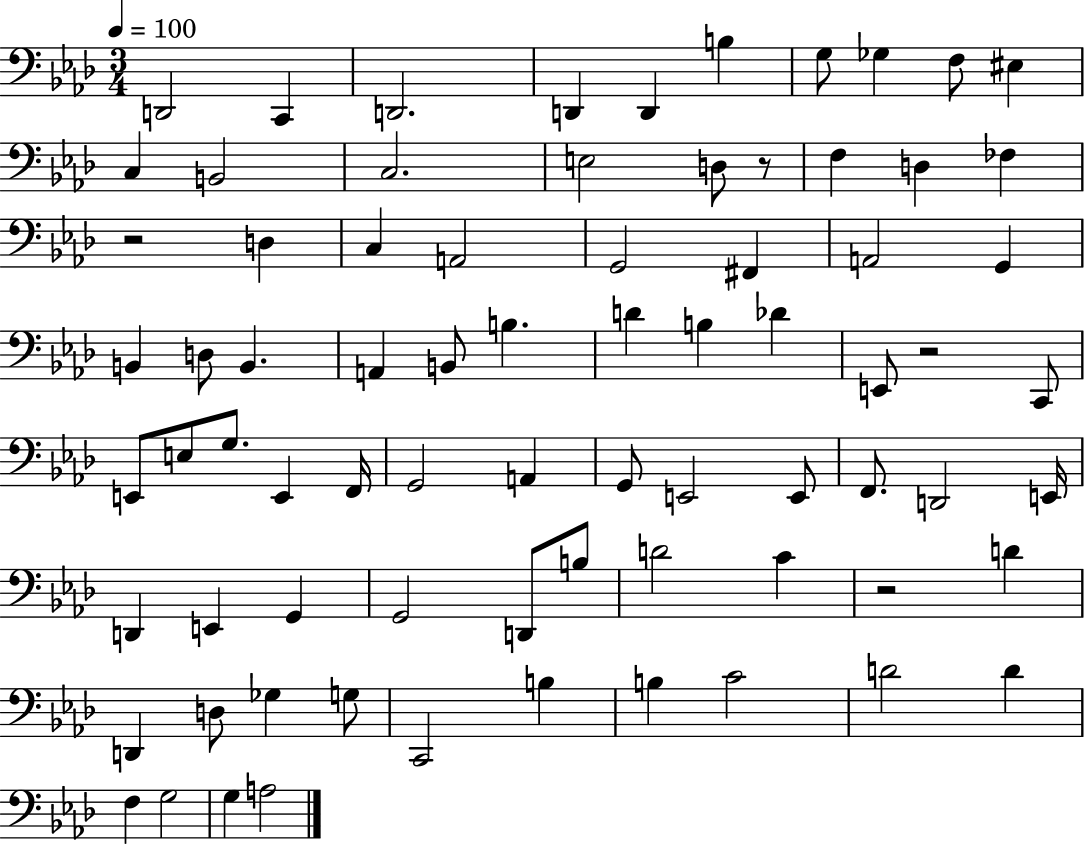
{
  \clef bass
  \numericTimeSignature
  \time 3/4
  \key aes \major
  \tempo 4 = 100
  d,2 c,4 | d,2. | d,4 d,4 b4 | g8 ges4 f8 eis4 | \break c4 b,2 | c2. | e2 d8 r8 | f4 d4 fes4 | \break r2 d4 | c4 a,2 | g,2 fis,4 | a,2 g,4 | \break b,4 d8 b,4. | a,4 b,8 b4. | d'4 b4 des'4 | e,8 r2 c,8 | \break e,8 e8 g8. e,4 f,16 | g,2 a,4 | g,8 e,2 e,8 | f,8. d,2 e,16 | \break d,4 e,4 g,4 | g,2 d,8 b8 | d'2 c'4 | r2 d'4 | \break d,4 d8 ges4 g8 | c,2 b4 | b4 c'2 | d'2 d'4 | \break f4 g2 | g4 a2 | \bar "|."
}